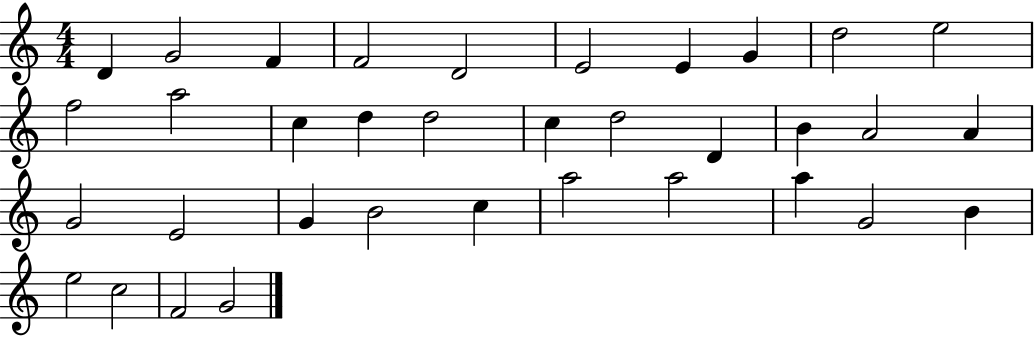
D4/q G4/h F4/q F4/h D4/h E4/h E4/q G4/q D5/h E5/h F5/h A5/h C5/q D5/q D5/h C5/q D5/h D4/q B4/q A4/h A4/q G4/h E4/h G4/q B4/h C5/q A5/h A5/h A5/q G4/h B4/q E5/h C5/h F4/h G4/h